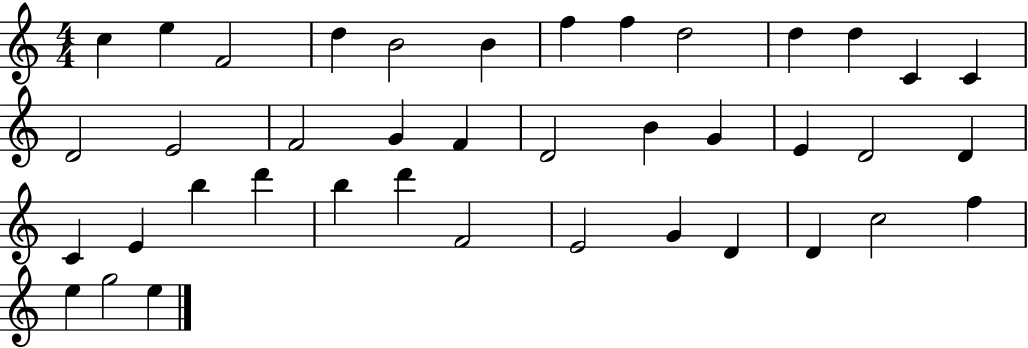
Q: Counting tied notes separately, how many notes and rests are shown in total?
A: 40